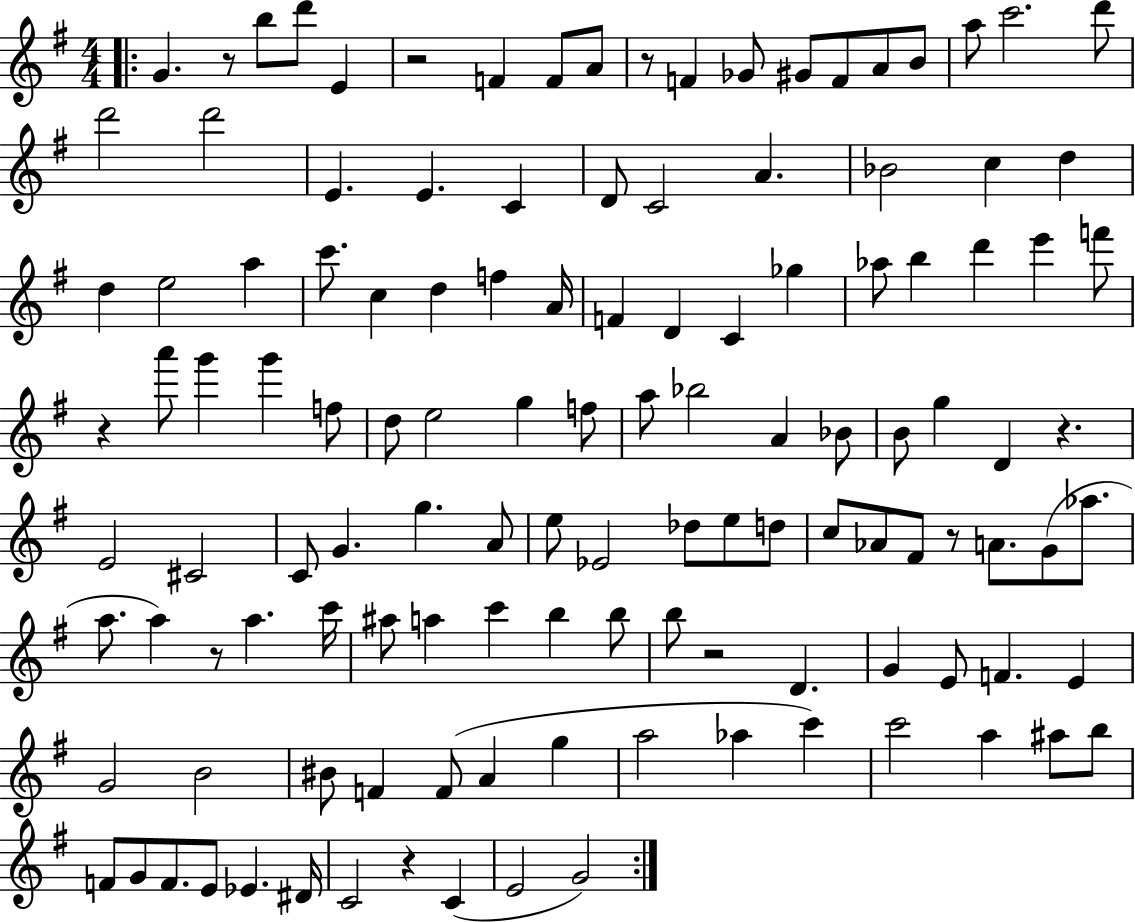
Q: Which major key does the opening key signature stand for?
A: G major